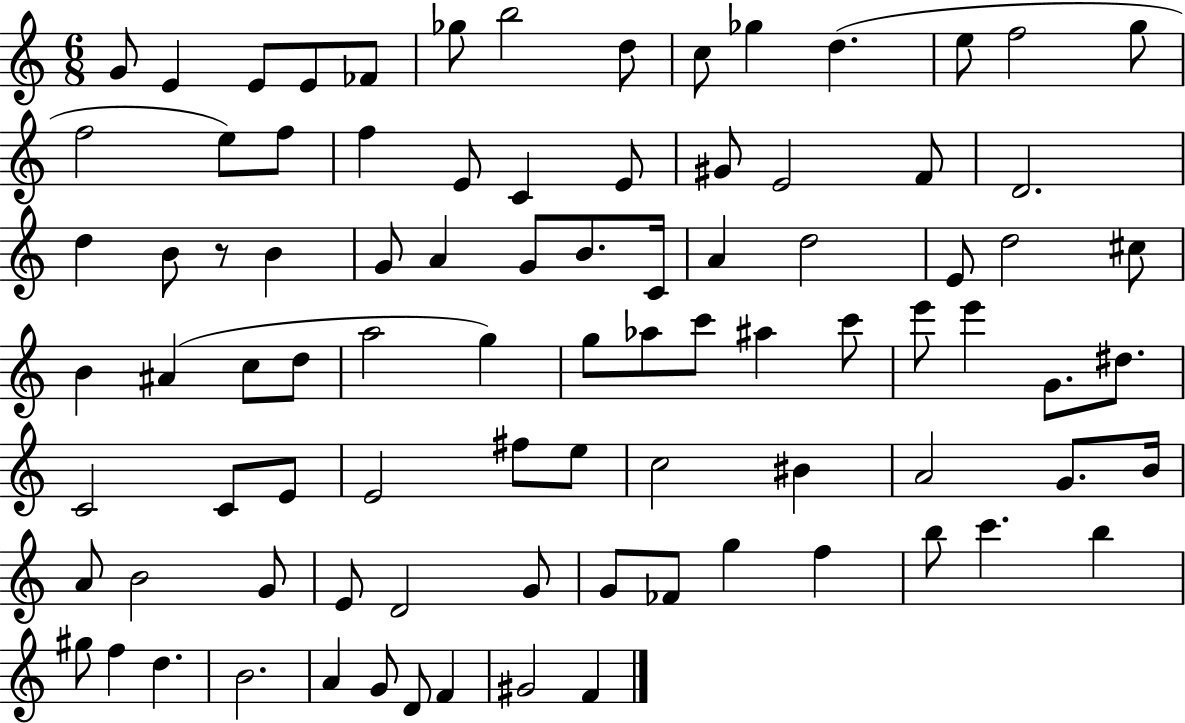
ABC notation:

X:1
T:
M:6/8
L:1/8
K:C
G E2 E E _F | _g b4 d | c _g2 (d3 | e f4 g |
f4 e) f | f2 E C2 E | ^G E4 F | D6 |
d2 B z B2 | G A2 G B3/2 C/2 | A2 d4 | E d4 ^c |
B2 (^A2 c d | a4 g2) | g _a c' ^a2 c' | e' e'2 G3/2 ^d3/2 |
C4 C E | E4 ^f e | c4 ^B2 | A4 G3/2 B/2 |
A B4 G | E D4 G | G _F g2 =f2 | b c'3 b2 |
^g f2 d3 | B6 | A2 G D F2 | ^G4 F2 |]